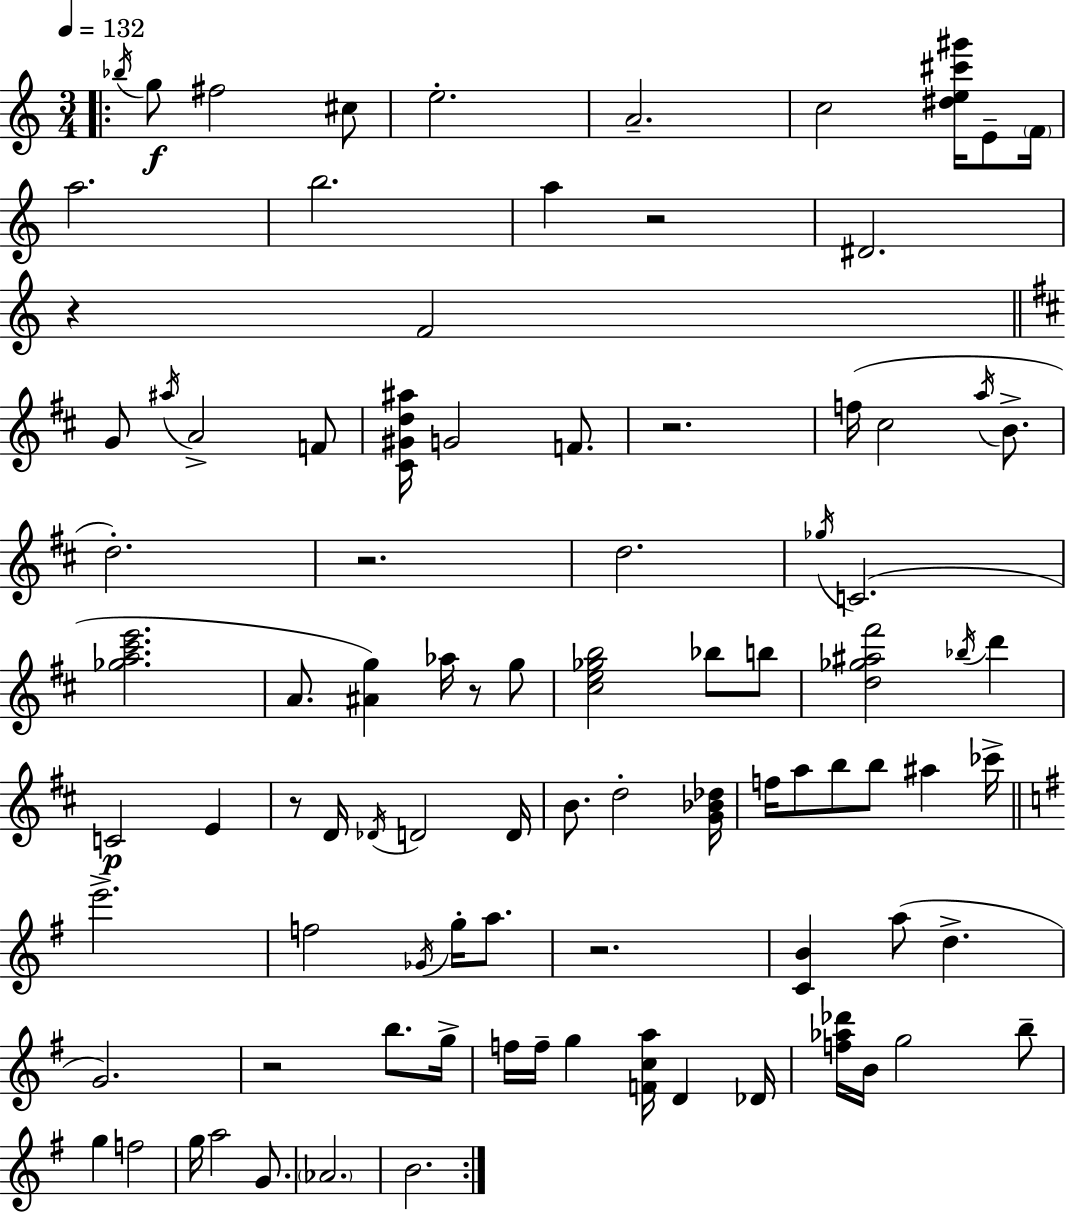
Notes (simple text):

{Bb5/s} G5/e F#5/h C#5/e E5/h. A4/h. C5/h [D#5,E5,C#6,G#6]/s E4/e F4/s A5/h. B5/h. A5/q R/h D#4/h. R/q F4/h G4/e {A#5/s} A4/h F4/e [C#4,G#4,D5,A#5]/s G4/h F4/e. R/h. F5/s C#5/h {A5/s} B4/e. D5/h. R/h. D5/h. {Gb5/s} C4/h. [Gb5,A5,C#6,E6]/h. A4/e. [A#4,G5]/q Ab5/s R/e G5/e [C#5,E5,Gb5,B5]/h Bb5/e B5/e [D5,Gb5,A#5,F#6]/h {Bb5/s} D6/q C4/h E4/q R/e D4/s {Db4/s} D4/h D4/s B4/e. D5/h [G4,Bb4,Db5]/s F5/s A5/e B5/e B5/e A#5/q Cb6/s E6/h. F5/h {Gb4/s} G5/s A5/e. R/h. [C4,B4]/q A5/e D5/q. G4/h. R/h B5/e. G5/s F5/s F5/s G5/q [F4,C5,A5]/s D4/q Db4/s [F5,Ab5,Db6]/s B4/s G5/h B5/e G5/q F5/h G5/s A5/h G4/e. Ab4/h. B4/h.